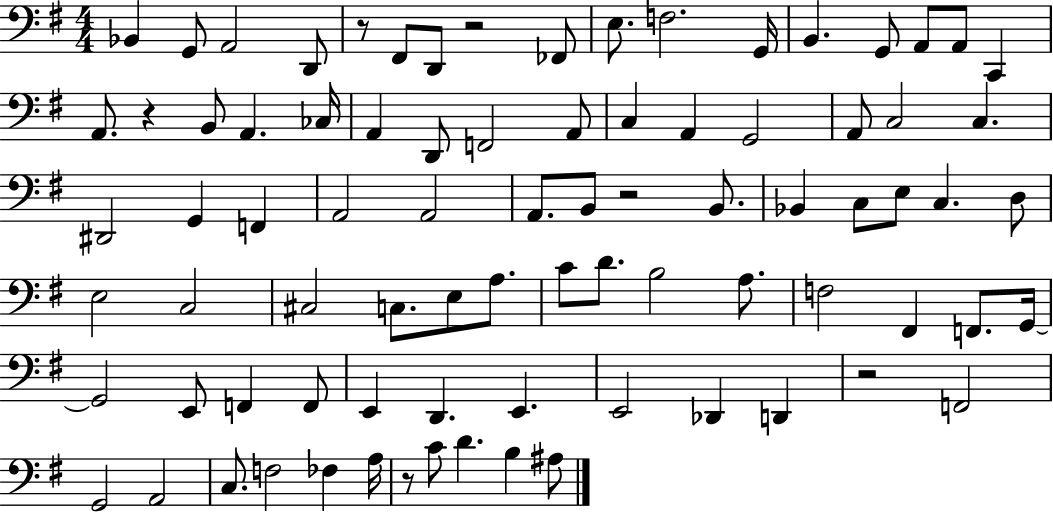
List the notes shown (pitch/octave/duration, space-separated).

Bb2/q G2/e A2/h D2/e R/e F#2/e D2/e R/h Fb2/e E3/e. F3/h. G2/s B2/q. G2/e A2/e A2/e C2/q A2/e. R/q B2/e A2/q. Cb3/s A2/q D2/e F2/h A2/e C3/q A2/q G2/h A2/e C3/h C3/q. D#2/h G2/q F2/q A2/h A2/h A2/e. B2/e R/h B2/e. Bb2/q C3/e E3/e C3/q. D3/e E3/h C3/h C#3/h C3/e. E3/e A3/e. C4/e D4/e. B3/h A3/e. F3/h F#2/q F2/e. G2/s G2/h E2/e F2/q F2/e E2/q D2/q. E2/q. E2/h Db2/q D2/q R/h F2/h G2/h A2/h C3/e. F3/h Fb3/q A3/s R/e C4/e D4/q. B3/q A#3/e